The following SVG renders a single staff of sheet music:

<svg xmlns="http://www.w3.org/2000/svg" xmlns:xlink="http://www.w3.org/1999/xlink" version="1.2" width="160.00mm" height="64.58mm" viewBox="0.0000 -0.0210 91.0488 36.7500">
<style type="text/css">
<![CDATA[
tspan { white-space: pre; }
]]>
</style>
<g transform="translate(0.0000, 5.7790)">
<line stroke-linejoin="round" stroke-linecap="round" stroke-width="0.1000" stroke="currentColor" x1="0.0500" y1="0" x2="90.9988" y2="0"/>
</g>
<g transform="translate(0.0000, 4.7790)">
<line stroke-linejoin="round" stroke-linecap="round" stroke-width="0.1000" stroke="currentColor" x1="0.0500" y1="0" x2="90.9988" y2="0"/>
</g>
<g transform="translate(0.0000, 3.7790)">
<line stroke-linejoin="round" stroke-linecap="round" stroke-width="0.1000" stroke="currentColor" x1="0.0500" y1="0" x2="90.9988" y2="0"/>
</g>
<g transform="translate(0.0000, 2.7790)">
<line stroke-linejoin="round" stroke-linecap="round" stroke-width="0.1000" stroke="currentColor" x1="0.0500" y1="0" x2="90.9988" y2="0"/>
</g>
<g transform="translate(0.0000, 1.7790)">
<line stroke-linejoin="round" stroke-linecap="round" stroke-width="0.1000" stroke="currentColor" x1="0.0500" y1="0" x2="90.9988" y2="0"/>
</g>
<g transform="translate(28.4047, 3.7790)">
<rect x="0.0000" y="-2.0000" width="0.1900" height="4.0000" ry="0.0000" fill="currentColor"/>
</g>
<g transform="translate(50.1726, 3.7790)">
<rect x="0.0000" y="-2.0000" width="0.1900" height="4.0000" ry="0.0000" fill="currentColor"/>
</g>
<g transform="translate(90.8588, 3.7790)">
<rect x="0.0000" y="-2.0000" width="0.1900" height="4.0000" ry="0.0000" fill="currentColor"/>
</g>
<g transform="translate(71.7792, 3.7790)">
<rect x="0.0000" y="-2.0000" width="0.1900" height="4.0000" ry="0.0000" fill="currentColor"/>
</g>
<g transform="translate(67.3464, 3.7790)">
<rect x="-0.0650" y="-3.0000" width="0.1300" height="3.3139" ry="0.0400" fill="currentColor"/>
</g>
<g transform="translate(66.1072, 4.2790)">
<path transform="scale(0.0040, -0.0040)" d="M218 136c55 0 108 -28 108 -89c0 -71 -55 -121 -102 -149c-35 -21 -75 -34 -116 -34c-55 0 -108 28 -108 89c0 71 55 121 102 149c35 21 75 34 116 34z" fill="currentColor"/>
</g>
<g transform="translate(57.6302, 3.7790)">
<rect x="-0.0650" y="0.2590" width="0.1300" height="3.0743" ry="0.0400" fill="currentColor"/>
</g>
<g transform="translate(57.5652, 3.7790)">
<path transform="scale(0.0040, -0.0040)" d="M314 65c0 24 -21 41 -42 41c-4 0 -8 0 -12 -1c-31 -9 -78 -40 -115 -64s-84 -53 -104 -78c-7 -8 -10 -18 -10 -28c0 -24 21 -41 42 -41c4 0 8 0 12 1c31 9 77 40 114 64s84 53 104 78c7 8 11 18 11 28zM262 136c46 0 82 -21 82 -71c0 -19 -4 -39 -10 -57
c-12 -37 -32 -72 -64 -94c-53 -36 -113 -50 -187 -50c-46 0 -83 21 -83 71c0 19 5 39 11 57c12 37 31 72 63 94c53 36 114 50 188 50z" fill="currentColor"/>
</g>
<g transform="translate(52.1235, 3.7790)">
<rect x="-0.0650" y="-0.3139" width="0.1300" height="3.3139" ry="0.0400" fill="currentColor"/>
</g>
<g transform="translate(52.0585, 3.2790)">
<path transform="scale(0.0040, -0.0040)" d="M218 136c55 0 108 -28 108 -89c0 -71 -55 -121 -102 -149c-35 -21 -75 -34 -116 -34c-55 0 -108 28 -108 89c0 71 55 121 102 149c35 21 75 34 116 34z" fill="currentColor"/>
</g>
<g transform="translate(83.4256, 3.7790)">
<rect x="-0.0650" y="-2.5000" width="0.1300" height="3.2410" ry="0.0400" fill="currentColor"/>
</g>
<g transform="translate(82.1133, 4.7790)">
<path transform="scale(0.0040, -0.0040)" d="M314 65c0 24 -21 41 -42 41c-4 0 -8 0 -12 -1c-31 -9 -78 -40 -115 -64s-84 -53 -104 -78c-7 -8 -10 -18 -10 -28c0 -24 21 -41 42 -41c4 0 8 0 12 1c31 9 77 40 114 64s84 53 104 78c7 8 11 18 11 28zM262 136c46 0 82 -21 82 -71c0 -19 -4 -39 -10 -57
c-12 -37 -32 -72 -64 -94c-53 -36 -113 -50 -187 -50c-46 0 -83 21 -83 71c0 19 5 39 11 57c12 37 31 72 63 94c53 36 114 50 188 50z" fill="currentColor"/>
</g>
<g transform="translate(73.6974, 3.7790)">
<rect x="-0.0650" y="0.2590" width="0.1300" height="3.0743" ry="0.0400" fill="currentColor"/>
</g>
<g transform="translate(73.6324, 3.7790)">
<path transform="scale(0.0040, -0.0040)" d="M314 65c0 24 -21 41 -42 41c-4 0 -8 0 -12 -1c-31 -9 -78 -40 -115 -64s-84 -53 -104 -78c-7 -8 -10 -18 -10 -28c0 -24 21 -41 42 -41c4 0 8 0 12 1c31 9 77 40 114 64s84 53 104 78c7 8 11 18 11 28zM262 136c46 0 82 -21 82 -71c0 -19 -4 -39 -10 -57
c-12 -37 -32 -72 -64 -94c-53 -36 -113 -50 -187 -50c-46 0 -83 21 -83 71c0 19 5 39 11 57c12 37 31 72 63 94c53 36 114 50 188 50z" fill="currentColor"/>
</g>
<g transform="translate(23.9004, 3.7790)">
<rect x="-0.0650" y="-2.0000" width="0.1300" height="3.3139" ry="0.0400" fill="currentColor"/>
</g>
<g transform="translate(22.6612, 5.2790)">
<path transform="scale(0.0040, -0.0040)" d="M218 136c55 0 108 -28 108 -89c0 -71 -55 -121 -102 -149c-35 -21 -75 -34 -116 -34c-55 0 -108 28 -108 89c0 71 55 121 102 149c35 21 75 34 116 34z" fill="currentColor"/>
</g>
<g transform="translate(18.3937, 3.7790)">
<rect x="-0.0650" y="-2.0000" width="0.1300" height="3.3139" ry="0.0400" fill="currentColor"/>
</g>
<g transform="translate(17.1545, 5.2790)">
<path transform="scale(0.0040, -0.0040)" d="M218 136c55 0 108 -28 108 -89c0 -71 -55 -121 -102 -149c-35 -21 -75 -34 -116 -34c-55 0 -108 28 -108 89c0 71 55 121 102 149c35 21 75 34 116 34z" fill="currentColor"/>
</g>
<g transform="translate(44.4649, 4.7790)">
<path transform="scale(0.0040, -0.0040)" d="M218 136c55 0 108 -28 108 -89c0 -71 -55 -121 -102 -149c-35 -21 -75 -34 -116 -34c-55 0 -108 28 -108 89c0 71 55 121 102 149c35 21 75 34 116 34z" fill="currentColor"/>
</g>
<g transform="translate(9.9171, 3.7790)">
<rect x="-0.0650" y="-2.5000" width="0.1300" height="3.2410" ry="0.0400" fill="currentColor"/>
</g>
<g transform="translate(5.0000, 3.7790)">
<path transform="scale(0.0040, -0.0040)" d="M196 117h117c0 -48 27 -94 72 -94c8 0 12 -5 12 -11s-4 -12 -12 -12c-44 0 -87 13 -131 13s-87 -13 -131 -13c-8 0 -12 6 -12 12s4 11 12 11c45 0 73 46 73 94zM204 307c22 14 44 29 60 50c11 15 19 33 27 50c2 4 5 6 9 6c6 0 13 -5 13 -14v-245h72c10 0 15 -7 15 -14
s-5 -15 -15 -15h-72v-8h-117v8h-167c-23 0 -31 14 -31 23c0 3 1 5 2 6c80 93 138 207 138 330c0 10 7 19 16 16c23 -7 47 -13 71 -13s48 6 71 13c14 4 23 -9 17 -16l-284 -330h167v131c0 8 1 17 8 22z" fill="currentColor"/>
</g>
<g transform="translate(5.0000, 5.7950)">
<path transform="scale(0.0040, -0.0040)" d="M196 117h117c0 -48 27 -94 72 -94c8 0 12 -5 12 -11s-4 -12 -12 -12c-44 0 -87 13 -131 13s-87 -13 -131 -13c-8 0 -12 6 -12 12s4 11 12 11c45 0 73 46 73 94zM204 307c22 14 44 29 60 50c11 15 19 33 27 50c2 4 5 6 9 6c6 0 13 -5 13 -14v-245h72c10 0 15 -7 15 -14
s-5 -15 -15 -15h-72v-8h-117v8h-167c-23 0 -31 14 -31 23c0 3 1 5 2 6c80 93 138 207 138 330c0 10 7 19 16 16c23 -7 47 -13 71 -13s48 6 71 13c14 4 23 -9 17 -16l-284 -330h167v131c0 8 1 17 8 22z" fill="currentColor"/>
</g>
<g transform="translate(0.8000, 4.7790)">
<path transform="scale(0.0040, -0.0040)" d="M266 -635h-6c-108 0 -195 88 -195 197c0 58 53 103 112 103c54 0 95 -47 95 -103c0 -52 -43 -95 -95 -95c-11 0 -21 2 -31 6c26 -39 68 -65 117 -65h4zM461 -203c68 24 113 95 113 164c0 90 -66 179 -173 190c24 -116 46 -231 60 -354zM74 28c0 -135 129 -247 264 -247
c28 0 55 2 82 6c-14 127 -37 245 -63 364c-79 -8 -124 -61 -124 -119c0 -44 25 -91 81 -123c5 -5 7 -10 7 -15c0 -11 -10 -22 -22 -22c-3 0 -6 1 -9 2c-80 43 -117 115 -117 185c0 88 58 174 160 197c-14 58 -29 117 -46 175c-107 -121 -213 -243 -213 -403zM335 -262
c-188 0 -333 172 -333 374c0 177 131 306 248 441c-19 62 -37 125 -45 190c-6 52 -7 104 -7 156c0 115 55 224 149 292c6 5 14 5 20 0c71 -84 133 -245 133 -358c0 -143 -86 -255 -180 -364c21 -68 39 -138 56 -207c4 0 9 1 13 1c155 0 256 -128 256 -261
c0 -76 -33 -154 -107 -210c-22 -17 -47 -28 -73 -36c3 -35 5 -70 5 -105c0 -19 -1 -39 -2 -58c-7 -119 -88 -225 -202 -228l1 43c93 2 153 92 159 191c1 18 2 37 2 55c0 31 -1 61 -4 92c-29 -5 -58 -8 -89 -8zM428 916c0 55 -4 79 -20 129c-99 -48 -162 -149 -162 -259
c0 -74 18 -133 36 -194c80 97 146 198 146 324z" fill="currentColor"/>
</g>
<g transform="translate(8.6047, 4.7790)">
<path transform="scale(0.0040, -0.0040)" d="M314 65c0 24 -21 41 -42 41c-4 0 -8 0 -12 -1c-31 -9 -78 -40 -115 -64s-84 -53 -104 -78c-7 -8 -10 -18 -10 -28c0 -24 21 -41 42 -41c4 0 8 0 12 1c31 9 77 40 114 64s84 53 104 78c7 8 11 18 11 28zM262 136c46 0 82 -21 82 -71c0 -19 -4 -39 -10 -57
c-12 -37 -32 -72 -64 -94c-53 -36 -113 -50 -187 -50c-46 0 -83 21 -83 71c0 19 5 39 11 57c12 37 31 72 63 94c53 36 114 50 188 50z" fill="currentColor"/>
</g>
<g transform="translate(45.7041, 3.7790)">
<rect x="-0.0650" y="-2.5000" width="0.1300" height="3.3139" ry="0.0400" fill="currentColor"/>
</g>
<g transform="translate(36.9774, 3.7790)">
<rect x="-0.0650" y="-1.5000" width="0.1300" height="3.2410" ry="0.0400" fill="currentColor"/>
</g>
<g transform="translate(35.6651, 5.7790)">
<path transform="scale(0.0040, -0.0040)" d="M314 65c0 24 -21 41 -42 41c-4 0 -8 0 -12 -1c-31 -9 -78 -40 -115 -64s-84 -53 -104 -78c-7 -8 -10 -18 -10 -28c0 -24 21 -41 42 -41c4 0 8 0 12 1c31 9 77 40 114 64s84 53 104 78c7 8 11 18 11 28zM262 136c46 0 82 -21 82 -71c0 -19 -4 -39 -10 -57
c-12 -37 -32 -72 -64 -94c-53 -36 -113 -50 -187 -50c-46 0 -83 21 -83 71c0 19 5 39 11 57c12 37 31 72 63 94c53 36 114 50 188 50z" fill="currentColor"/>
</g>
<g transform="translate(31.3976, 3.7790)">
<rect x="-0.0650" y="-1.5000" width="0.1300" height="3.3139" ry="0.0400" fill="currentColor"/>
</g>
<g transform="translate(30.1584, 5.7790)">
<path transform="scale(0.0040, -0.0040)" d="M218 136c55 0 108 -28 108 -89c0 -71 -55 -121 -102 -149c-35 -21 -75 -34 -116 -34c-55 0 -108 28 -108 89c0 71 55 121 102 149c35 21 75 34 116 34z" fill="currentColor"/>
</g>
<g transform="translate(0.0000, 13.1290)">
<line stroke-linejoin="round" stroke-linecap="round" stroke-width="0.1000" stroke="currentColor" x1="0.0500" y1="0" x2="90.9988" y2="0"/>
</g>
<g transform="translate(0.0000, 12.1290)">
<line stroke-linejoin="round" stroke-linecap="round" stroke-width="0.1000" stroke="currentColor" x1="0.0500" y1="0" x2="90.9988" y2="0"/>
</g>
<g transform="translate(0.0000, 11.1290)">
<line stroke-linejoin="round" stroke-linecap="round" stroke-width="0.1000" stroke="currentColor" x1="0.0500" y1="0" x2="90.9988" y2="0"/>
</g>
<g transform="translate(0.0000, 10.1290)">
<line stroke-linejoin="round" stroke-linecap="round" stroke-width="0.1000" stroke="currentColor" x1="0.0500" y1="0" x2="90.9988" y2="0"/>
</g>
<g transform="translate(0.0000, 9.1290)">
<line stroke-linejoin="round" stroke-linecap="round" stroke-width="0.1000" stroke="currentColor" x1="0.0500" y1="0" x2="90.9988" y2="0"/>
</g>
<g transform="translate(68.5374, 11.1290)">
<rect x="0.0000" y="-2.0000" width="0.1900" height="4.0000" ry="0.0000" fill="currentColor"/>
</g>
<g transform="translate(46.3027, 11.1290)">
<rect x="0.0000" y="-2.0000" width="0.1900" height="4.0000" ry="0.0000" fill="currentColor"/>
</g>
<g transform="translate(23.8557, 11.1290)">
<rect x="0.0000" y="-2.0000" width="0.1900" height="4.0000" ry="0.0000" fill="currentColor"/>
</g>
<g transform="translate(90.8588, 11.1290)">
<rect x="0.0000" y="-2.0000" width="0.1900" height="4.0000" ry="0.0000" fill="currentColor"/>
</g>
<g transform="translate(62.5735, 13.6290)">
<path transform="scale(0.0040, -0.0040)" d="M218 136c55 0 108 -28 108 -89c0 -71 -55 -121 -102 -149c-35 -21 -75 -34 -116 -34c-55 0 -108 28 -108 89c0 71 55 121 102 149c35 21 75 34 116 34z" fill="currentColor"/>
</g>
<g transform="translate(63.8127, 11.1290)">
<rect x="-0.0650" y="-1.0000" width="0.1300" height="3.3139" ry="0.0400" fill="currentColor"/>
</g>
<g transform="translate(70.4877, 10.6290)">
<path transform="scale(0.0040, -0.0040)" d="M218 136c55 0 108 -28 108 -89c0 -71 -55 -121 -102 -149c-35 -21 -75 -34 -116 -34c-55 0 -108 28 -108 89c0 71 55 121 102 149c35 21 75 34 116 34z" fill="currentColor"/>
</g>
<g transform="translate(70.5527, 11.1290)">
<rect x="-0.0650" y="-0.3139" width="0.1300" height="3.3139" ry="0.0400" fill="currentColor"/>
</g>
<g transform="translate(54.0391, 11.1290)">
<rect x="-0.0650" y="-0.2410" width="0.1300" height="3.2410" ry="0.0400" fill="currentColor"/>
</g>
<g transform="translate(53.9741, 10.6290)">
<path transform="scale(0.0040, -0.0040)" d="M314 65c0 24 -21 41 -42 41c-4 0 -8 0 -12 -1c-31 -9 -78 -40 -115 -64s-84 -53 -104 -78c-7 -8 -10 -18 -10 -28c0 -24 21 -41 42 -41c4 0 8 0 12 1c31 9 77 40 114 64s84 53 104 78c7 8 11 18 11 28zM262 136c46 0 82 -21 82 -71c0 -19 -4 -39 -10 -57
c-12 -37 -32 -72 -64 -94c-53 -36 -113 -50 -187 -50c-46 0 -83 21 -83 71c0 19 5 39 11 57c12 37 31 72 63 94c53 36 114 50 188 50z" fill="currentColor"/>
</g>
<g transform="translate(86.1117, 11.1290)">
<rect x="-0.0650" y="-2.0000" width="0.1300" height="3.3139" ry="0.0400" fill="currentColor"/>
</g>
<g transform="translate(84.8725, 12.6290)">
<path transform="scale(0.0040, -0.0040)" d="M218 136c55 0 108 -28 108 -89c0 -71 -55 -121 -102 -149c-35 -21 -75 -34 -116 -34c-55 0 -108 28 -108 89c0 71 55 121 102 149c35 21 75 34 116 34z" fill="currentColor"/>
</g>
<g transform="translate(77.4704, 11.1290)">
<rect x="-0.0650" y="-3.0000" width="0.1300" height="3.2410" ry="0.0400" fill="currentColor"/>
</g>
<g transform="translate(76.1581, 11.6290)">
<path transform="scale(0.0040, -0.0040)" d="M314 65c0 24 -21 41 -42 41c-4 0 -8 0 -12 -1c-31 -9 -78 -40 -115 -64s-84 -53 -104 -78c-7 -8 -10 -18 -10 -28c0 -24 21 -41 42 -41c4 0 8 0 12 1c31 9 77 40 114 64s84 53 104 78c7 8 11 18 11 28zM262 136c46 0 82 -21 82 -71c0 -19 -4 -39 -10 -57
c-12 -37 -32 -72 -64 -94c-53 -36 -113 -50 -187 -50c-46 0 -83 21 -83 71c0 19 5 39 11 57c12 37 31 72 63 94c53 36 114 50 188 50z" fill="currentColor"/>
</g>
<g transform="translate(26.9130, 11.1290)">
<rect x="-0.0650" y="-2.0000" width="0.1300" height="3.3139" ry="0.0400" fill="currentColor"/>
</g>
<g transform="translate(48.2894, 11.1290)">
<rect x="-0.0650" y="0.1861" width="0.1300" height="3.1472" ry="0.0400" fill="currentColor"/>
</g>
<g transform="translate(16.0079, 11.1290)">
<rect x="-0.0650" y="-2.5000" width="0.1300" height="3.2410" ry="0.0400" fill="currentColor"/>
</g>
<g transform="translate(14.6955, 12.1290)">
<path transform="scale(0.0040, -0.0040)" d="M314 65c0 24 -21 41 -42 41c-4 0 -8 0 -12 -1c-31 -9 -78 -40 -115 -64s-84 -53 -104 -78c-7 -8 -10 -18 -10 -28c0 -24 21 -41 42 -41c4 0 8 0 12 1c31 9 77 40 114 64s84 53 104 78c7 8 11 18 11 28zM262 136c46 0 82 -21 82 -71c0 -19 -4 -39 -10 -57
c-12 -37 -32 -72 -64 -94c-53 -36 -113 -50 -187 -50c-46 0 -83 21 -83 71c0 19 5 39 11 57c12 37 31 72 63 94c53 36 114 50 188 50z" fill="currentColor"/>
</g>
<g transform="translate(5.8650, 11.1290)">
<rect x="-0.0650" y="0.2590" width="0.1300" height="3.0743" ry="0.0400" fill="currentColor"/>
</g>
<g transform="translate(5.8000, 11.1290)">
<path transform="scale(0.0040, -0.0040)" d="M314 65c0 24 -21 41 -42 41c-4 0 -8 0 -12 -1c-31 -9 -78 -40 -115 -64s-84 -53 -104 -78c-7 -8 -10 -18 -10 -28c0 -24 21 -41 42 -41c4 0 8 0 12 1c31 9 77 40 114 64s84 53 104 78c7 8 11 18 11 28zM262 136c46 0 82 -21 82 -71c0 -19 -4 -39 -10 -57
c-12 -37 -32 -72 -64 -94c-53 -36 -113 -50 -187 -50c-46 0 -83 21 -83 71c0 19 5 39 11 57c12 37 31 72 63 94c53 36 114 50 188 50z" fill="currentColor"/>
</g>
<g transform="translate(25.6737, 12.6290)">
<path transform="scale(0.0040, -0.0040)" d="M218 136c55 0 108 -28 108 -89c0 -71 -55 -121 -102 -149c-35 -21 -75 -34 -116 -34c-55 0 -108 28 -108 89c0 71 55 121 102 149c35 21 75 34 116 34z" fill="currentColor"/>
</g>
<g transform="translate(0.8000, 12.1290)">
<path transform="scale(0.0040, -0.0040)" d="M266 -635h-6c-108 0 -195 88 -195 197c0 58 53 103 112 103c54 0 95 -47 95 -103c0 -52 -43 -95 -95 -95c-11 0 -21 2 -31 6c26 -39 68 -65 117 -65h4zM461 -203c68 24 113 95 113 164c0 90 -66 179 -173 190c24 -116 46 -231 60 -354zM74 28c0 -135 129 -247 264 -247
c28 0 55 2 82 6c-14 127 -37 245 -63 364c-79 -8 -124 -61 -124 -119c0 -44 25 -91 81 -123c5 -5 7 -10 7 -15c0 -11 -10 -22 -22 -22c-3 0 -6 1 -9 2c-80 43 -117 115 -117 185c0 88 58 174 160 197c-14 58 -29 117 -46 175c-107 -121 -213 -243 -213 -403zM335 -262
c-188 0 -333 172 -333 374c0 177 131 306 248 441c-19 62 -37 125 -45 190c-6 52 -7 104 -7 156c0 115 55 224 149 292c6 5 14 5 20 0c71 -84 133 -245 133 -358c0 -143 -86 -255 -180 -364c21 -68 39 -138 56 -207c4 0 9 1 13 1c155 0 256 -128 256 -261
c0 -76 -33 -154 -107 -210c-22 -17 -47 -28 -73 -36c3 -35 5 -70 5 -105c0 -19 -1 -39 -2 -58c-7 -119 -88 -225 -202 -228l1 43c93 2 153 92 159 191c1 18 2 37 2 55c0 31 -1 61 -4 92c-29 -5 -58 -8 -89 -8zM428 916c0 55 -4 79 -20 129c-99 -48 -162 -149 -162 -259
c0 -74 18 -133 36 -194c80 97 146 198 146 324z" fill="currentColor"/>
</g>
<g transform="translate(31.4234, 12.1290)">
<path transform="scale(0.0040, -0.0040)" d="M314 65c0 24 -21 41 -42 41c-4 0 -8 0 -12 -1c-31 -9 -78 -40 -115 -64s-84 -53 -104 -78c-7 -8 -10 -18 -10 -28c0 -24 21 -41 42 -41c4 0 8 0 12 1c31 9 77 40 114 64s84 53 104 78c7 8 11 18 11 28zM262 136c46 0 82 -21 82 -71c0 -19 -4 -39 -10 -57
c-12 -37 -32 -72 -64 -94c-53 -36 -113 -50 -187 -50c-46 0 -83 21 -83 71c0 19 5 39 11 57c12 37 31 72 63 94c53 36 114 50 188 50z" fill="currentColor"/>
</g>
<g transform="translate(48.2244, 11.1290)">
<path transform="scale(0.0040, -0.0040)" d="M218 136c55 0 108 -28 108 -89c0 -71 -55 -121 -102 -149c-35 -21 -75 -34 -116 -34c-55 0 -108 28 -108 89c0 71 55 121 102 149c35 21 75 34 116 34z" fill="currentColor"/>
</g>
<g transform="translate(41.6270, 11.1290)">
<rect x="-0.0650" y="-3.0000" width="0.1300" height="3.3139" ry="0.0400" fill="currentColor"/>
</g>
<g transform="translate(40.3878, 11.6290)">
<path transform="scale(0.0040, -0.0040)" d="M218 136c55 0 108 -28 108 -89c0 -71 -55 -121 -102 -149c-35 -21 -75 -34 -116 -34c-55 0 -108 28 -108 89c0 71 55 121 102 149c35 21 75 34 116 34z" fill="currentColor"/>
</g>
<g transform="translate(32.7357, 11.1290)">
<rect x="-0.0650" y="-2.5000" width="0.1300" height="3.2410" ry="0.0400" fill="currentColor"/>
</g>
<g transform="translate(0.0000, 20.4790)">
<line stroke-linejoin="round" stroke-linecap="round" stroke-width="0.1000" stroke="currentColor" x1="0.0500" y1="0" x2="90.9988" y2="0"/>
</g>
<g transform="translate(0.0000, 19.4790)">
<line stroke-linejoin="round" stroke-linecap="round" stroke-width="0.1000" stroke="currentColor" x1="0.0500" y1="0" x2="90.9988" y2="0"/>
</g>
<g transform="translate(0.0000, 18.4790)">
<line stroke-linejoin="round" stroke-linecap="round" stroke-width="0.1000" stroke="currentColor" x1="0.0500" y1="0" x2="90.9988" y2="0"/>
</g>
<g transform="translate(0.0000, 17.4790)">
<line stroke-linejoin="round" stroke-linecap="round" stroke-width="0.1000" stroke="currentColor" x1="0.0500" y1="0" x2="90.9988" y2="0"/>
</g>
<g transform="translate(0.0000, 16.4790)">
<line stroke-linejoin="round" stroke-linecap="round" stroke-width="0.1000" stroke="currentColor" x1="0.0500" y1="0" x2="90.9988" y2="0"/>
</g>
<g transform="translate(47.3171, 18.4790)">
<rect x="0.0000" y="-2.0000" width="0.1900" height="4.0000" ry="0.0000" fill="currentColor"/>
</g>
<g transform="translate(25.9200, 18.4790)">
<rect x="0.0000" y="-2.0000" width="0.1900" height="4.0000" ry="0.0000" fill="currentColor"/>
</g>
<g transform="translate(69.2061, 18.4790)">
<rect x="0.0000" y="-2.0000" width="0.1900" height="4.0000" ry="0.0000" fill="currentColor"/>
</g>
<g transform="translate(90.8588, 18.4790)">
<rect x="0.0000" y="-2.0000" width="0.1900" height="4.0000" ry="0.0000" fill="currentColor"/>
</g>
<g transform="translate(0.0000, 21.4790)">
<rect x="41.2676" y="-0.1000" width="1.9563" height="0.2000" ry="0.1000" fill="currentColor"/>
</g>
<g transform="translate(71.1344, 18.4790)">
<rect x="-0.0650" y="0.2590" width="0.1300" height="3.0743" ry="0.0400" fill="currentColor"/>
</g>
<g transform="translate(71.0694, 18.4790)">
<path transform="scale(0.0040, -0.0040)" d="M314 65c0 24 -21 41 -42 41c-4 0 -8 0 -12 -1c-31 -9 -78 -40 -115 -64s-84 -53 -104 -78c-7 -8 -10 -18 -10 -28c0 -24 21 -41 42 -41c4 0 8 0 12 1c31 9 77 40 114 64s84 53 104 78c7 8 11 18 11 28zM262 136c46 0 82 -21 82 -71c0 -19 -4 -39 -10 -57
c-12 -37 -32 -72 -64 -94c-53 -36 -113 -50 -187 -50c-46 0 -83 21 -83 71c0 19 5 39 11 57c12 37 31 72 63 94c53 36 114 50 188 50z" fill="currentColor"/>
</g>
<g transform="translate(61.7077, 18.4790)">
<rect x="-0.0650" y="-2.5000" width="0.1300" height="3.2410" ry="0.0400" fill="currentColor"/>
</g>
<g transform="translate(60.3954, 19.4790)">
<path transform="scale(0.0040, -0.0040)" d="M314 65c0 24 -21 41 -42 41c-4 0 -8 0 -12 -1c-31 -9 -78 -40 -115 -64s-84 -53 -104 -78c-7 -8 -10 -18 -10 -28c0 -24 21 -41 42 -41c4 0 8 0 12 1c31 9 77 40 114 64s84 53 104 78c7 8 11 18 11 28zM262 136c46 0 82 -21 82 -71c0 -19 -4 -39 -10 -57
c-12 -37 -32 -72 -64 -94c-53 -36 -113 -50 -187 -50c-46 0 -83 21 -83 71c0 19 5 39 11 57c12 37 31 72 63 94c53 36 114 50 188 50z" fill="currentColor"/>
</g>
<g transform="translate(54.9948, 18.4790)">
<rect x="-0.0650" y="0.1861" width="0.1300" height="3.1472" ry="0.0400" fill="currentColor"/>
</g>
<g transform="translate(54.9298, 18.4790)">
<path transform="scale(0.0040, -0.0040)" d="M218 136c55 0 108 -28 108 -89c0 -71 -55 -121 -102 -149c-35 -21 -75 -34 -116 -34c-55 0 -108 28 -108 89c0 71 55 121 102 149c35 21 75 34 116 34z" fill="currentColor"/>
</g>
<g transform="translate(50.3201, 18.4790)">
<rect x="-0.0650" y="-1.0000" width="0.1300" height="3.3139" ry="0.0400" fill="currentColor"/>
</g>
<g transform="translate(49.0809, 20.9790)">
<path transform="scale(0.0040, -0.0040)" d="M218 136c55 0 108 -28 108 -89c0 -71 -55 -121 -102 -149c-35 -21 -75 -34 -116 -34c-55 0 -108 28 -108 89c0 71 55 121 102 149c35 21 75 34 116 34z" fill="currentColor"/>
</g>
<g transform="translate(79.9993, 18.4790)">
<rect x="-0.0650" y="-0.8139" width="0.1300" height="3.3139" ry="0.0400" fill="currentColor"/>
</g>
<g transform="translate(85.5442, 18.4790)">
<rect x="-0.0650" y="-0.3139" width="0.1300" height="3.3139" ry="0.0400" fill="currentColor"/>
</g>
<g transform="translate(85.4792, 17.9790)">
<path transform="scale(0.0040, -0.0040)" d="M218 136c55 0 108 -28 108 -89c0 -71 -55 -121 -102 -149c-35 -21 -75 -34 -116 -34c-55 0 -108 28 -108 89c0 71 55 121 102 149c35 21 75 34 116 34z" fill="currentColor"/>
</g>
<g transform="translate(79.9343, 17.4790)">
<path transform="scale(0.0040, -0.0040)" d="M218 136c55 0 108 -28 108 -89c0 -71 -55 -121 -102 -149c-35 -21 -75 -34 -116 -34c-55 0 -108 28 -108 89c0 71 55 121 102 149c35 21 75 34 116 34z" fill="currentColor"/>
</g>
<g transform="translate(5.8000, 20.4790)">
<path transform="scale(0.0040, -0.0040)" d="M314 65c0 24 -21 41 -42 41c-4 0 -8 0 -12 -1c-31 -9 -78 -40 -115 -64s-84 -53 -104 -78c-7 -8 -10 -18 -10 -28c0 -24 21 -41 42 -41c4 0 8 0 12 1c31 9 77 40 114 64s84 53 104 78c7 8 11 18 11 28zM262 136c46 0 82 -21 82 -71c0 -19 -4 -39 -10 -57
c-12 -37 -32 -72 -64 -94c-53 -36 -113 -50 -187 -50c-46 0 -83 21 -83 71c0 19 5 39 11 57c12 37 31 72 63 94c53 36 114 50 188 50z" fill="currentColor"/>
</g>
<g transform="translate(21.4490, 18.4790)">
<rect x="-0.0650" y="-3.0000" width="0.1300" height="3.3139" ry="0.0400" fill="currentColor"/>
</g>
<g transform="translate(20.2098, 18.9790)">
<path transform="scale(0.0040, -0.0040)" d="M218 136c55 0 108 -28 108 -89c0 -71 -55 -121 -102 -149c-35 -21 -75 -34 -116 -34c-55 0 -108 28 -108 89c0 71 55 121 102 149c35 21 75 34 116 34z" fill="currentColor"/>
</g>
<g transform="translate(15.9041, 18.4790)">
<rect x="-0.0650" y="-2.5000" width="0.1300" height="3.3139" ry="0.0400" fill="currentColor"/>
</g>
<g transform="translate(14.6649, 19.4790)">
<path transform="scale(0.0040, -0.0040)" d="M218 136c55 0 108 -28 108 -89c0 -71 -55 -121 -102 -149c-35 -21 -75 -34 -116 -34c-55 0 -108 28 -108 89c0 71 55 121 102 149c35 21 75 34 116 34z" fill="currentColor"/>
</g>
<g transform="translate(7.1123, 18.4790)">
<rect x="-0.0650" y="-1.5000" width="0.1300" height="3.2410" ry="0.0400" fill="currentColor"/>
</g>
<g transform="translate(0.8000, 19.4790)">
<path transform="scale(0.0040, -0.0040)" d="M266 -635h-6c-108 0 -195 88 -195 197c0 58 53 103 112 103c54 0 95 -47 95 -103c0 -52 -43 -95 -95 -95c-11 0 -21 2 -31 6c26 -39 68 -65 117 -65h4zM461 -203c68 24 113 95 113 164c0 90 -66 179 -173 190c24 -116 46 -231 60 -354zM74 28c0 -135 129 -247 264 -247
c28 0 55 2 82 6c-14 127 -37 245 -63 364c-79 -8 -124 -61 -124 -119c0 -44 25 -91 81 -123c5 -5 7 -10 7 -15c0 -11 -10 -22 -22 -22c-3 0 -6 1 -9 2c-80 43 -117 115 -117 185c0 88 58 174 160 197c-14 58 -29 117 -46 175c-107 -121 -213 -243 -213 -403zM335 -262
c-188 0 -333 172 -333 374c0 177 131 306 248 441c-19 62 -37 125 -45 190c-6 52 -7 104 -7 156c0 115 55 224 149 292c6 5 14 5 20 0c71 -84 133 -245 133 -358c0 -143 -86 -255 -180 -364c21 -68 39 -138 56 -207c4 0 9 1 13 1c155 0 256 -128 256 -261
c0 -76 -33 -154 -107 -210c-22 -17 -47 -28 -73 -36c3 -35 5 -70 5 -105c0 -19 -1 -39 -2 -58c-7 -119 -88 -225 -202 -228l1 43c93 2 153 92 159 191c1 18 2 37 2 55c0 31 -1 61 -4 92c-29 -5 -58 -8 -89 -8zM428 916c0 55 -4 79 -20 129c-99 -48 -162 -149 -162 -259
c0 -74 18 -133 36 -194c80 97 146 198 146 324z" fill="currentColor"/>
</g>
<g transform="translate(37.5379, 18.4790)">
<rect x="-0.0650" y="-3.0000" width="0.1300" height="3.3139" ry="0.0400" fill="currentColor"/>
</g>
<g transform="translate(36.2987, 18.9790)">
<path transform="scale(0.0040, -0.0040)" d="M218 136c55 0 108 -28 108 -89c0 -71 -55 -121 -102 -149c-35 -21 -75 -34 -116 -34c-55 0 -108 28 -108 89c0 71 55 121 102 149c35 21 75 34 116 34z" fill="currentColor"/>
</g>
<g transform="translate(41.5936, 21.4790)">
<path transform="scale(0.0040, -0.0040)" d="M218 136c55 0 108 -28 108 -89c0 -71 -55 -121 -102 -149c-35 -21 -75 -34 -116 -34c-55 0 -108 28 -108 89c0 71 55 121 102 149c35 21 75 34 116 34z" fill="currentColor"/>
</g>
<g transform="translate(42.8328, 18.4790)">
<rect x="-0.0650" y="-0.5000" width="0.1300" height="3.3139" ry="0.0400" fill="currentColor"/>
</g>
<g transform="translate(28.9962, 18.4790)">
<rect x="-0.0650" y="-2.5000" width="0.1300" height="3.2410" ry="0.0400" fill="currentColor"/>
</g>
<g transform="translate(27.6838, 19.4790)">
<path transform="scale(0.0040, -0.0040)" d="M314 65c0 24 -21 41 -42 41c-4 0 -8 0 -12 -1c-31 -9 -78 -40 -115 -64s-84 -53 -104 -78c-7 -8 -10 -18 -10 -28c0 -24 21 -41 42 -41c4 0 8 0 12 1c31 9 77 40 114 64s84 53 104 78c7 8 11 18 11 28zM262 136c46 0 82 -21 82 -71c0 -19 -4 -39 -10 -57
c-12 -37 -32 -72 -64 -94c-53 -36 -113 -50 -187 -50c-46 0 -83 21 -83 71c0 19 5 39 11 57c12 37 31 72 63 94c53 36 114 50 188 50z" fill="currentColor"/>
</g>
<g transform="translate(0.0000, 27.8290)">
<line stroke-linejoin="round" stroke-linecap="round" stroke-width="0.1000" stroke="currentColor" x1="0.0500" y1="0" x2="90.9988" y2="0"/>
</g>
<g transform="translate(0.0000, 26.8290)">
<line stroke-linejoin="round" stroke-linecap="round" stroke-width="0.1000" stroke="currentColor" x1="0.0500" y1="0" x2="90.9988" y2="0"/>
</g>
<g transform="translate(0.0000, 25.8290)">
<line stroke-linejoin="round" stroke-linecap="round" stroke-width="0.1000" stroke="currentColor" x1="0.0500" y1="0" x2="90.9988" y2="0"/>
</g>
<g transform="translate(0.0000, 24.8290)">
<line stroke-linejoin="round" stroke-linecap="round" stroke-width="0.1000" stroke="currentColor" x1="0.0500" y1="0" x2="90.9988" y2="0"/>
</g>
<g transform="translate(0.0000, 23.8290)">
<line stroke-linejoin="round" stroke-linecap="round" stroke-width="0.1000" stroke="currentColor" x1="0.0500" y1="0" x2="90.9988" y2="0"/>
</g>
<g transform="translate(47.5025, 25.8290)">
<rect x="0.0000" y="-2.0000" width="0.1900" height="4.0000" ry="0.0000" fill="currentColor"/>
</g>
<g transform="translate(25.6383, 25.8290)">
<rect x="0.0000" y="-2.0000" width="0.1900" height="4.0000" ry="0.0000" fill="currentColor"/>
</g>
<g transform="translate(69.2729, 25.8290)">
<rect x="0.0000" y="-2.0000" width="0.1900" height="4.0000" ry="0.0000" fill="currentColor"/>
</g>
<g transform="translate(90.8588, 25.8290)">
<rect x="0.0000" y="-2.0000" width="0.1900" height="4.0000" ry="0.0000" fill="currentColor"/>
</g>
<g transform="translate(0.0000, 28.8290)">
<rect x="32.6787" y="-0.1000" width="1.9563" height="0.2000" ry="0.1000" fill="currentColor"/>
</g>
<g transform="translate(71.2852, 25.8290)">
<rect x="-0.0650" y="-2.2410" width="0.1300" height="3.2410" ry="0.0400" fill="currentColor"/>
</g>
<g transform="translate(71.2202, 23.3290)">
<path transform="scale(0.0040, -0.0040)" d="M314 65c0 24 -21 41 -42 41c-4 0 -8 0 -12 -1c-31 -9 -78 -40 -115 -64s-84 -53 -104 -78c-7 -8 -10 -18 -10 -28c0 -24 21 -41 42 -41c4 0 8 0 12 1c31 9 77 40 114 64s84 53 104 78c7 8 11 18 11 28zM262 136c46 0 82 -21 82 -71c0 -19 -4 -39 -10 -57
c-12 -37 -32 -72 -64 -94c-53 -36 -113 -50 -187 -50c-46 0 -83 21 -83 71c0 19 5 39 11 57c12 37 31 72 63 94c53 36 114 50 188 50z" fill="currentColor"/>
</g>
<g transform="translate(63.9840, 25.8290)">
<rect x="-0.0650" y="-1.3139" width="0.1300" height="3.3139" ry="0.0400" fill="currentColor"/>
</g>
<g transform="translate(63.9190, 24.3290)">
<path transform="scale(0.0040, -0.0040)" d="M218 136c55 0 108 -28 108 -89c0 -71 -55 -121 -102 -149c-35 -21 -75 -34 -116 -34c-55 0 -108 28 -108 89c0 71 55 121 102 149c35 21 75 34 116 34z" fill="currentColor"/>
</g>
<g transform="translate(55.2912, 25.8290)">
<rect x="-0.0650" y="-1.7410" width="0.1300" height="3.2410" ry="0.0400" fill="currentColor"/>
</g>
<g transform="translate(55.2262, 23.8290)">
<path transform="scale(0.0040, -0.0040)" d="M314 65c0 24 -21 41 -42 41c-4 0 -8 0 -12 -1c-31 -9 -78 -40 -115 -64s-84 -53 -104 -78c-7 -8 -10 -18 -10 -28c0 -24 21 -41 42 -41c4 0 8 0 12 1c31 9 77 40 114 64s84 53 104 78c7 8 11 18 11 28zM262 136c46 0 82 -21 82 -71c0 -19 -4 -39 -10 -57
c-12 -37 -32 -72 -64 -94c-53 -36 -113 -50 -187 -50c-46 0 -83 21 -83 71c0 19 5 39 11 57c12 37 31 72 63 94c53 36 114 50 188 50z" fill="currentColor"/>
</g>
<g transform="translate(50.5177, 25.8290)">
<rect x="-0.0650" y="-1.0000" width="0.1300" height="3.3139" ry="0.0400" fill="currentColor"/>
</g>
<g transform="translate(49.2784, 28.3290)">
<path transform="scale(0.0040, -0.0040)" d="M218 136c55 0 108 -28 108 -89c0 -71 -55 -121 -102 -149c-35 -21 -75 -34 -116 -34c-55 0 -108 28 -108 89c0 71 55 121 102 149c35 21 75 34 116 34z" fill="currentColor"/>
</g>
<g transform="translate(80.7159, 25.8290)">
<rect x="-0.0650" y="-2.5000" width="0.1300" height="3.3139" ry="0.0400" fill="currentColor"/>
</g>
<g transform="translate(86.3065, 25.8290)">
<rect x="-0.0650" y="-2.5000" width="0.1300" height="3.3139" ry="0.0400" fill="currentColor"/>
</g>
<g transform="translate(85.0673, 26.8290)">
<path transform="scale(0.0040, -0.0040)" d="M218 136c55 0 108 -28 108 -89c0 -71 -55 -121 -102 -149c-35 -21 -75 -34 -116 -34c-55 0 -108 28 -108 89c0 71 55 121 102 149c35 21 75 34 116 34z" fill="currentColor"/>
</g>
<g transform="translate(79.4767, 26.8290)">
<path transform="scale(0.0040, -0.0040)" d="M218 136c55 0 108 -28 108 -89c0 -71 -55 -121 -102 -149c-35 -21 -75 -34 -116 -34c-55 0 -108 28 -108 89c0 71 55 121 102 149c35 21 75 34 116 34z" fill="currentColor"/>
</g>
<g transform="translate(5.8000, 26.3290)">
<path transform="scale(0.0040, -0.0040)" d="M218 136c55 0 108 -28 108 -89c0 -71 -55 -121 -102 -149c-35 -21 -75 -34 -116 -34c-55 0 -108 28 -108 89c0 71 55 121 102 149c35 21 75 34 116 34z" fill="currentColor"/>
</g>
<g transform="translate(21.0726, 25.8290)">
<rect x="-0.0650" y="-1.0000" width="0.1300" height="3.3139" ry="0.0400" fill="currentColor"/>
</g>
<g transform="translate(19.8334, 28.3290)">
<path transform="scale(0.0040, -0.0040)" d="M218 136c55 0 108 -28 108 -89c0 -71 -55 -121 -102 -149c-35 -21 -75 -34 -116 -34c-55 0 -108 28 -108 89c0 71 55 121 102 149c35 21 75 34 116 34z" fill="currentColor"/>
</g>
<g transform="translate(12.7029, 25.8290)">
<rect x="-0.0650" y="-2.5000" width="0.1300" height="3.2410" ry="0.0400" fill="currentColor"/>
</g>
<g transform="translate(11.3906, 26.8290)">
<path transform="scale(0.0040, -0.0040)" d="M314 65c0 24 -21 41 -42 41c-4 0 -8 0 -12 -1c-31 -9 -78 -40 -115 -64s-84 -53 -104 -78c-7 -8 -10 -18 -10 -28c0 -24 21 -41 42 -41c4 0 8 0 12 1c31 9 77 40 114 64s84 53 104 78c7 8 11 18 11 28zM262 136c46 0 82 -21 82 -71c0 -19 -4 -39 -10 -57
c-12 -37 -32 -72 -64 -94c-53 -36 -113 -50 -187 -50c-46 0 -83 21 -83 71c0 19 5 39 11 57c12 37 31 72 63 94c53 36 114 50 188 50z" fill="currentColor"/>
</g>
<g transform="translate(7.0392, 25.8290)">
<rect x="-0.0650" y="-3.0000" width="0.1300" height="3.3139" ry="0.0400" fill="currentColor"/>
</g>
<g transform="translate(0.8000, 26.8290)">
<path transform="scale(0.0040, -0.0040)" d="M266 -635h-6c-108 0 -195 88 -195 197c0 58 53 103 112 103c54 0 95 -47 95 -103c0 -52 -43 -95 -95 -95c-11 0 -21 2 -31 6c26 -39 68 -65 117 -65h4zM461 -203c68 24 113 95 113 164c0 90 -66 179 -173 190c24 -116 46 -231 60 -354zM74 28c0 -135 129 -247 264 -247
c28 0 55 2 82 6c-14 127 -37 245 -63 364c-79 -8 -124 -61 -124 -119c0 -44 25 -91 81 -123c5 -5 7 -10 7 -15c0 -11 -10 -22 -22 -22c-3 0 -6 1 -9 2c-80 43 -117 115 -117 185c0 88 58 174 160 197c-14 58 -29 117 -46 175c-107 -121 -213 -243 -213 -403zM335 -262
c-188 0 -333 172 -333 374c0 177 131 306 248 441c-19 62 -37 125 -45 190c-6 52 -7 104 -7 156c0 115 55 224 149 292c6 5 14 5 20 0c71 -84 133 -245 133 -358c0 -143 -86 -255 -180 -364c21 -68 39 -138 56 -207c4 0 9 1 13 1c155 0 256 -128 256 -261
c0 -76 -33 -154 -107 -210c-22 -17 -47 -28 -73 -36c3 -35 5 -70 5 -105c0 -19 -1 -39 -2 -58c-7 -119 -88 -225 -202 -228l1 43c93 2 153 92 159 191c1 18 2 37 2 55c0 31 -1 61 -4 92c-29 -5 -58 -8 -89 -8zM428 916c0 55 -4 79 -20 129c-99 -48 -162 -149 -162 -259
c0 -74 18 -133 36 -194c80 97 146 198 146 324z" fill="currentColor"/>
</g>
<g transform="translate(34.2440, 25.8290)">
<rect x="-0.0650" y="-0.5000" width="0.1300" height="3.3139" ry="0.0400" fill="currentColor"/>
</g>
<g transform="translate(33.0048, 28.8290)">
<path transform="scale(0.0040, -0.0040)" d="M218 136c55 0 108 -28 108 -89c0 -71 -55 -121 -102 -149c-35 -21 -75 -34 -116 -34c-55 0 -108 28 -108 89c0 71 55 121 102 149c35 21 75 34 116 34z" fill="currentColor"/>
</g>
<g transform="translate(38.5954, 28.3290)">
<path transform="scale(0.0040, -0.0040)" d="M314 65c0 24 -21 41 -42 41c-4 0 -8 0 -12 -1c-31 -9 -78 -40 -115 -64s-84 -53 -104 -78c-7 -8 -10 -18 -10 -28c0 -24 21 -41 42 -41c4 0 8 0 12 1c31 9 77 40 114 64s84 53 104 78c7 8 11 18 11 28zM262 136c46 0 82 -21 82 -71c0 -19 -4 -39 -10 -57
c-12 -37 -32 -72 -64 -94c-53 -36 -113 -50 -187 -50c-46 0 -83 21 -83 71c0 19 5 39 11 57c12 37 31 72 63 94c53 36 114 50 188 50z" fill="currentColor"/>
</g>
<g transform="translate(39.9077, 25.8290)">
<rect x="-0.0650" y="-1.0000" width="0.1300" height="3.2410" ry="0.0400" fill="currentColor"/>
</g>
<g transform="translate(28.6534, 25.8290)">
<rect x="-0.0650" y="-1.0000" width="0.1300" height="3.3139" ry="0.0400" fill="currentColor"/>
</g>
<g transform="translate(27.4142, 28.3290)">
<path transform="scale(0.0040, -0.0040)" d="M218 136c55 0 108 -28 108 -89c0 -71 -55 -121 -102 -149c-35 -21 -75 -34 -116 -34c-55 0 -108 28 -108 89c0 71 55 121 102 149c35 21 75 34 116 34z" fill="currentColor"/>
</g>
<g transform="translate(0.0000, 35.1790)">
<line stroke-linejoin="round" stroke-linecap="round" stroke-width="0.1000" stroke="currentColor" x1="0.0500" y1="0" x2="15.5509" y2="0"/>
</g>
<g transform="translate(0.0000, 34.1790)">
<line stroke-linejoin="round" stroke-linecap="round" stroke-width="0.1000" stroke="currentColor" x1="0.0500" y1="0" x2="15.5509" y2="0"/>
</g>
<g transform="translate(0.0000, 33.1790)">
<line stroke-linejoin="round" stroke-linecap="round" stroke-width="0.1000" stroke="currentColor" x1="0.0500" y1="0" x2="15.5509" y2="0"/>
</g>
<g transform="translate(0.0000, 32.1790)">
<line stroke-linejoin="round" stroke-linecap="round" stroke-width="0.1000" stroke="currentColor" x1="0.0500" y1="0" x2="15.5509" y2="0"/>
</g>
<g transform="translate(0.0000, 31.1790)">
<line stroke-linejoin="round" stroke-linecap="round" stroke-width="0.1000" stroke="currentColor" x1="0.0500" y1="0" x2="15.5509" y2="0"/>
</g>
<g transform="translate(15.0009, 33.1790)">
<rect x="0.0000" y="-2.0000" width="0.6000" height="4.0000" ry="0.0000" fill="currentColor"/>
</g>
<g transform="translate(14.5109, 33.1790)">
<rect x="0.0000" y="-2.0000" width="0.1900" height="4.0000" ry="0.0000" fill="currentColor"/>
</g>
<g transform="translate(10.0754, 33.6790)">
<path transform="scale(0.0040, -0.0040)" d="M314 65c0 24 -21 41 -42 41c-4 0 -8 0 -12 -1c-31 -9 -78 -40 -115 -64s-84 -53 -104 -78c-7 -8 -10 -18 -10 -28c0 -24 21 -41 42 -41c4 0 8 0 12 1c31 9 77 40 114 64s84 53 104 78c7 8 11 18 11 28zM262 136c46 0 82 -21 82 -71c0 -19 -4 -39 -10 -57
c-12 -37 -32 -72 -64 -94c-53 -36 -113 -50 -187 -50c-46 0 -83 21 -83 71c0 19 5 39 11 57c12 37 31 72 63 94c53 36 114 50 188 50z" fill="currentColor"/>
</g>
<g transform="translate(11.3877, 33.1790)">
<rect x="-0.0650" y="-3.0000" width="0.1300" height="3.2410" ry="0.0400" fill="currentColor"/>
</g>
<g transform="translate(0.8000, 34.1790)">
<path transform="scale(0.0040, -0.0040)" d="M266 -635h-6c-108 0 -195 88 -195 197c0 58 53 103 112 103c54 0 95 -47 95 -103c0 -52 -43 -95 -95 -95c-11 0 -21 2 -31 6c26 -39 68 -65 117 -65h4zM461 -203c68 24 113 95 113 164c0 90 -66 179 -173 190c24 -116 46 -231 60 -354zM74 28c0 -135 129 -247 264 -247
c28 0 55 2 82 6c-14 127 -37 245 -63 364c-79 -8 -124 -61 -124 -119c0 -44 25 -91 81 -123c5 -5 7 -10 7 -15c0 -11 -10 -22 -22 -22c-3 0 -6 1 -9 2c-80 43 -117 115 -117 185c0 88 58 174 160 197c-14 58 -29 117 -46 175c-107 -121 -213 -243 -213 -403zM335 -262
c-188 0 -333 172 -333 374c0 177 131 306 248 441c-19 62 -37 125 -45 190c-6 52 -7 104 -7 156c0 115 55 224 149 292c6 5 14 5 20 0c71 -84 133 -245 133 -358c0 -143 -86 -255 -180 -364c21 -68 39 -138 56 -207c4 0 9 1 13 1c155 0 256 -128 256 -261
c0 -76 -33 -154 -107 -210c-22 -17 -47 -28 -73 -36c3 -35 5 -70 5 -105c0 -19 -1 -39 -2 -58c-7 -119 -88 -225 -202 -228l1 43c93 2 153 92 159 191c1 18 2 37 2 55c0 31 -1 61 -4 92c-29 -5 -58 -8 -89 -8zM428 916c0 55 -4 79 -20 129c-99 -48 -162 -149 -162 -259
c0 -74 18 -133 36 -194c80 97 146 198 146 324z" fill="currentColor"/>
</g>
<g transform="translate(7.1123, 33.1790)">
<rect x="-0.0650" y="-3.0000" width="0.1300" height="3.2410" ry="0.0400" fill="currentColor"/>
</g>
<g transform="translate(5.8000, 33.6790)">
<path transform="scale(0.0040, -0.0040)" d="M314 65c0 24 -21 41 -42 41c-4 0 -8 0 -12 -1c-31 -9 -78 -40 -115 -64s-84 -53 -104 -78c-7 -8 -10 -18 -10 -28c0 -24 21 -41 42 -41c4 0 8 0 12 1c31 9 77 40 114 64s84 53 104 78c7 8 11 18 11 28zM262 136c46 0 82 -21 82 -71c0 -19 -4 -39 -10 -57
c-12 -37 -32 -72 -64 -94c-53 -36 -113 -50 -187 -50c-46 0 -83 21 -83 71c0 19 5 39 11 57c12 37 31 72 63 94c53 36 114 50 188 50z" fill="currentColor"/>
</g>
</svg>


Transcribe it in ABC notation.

X:1
T:
M:4/4
L:1/8
K:C
G4 F2 F2 | E2 E4 G2 | c2 B4 A2 | B4 G4 |
B4 G4 | F2 G4 A2 | B2 c4 D2 | c2 A4 F2 |
E4 G2 A2 | G4 A2 C2 | D2 B2 G4 | B4 d2 c2 |
A2 G4 D2 | D2 C2 D4 | D2 f4 e2 | g4 G2 G2 |
A4 A4 |]